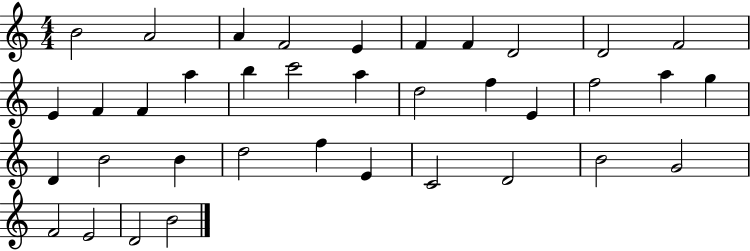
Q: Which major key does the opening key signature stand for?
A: C major